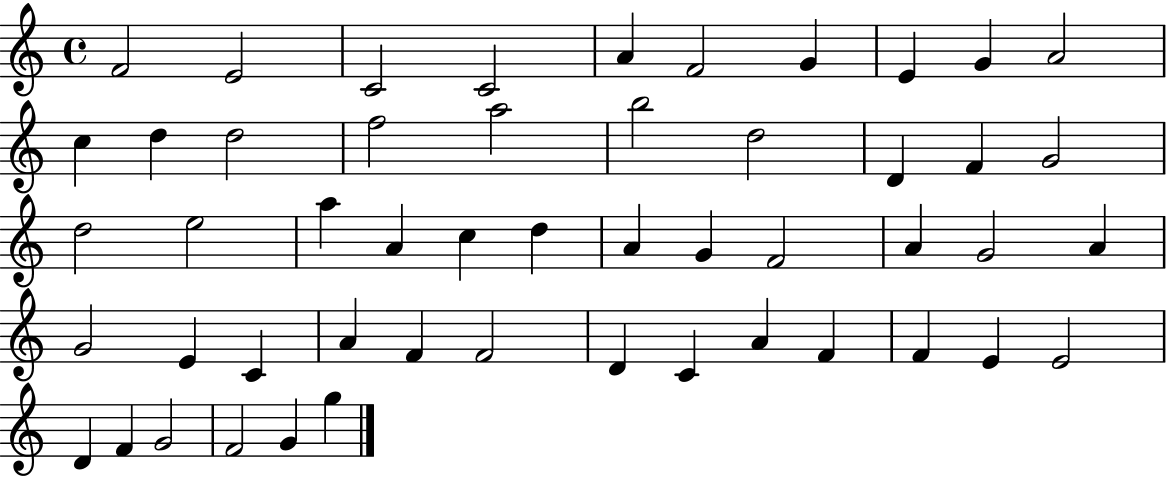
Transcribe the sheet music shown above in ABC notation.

X:1
T:
M:C
L:1/8
K:C
F4 E4 | C4 C4 | A2 F4 G2 | E2 G2 A4 |
c2 d2 d4 | f4 a4 | b4 d4 | D2 F2 G4 |
d4 e4 | a2 A2 c2 d2 | A2 G2 F4 | A2 G4 A2 |
G4 E2 C2 | A2 F2 F4 | D2 C2 A2 F2 | F2 E2 E4 |
D2 F2 G4 | F4 G2 g2 |]